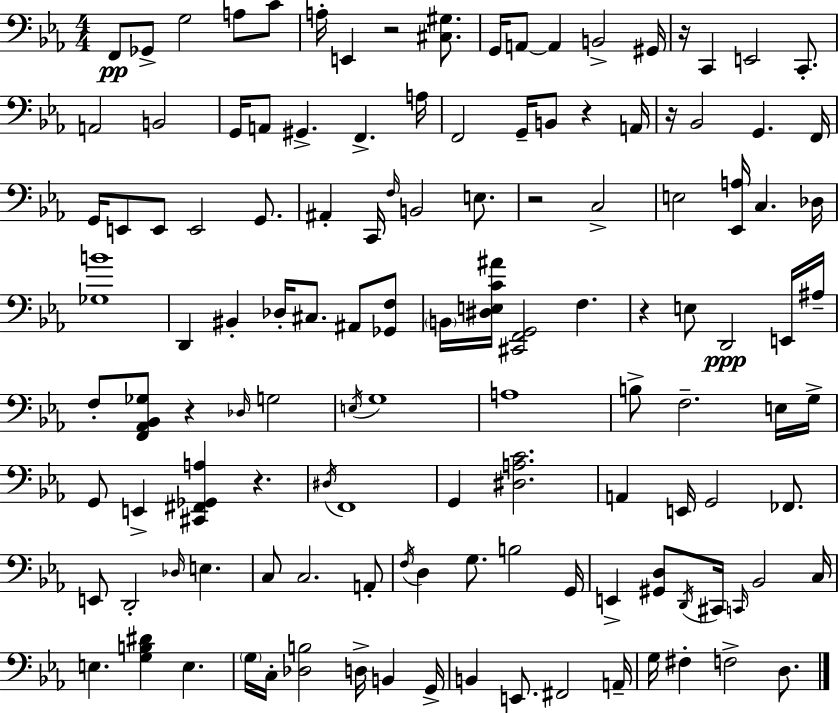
F2/e Gb2/e G3/h A3/e C4/e A3/s E2/q R/h [C#3,G#3]/e. G2/s A2/e A2/q B2/h G#2/s R/s C2/q E2/h C2/e. A2/h B2/h G2/s A2/e G#2/q. F2/q. A3/s F2/h G2/s B2/e R/q A2/s R/s Bb2/h G2/q. F2/s G2/s E2/e E2/e E2/h G2/e. A#2/q C2/s {F3/s} B2/h E3/e. R/h C3/h E3/h [Eb2,A3]/s C3/q. Db3/s [Gb3,B4]/w D2/q B#2/q Db3/s C#3/e. A#2/e [Gb2,F3]/e B2/s [D#3,E3,C4,A#4]/s [C#2,F2,G2]/h F3/q. R/q E3/e D2/h E2/s A#3/s F3/e [F2,Ab2,Bb2,Gb3]/e R/q {Db3/s} G3/h {E3/s} G3/w A3/w B3/e F3/h. E3/s G3/s G2/e E2/q [C#2,F#2,Gb2,A3]/q R/q. {D#3/s} F2/w G2/q [D#3,A3,C4]/h. A2/q E2/s G2/h Fb2/e. E2/e D2/h {Db3/s} E3/q. C3/e C3/h. A2/e {F3/s} D3/q G3/e. B3/h G2/s E2/q [G#2,D3]/e {D2/s} C#2/s {C2/s} Bb2/h C3/s E3/q. [G3,B3,D#4]/q E3/q. G3/s C3/s [Db3,B3]/h D3/s B2/q G2/s B2/q E2/e. F#2/h A2/s G3/s F#3/q F3/h D3/e.